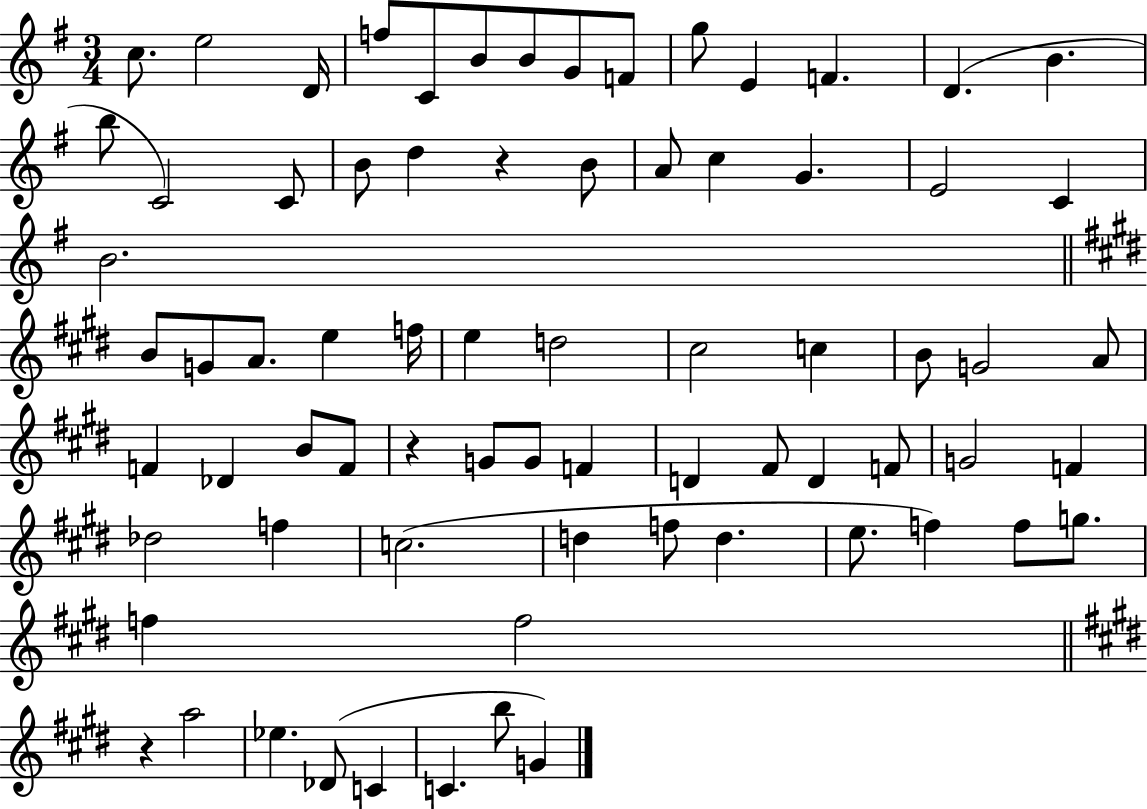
C5/e. E5/h D4/s F5/e C4/e B4/e B4/e G4/e F4/e G5/e E4/q F4/q. D4/q. B4/q. B5/e C4/h C4/e B4/e D5/q R/q B4/e A4/e C5/q G4/q. E4/h C4/q B4/h. B4/e G4/e A4/e. E5/q F5/s E5/q D5/h C#5/h C5/q B4/e G4/h A4/e F4/q Db4/q B4/e F4/e R/q G4/e G4/e F4/q D4/q F#4/e D4/q F4/e G4/h F4/q Db5/h F5/q C5/h. D5/q F5/e D5/q. E5/e. F5/q F5/e G5/e. F5/q F5/h R/q A5/h Eb5/q. Db4/e C4/q C4/q. B5/e G4/q